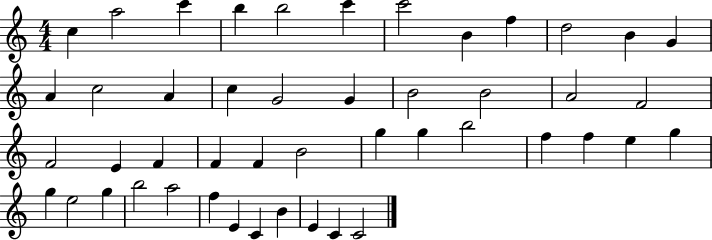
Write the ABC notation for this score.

X:1
T:
M:4/4
L:1/8
K:C
c2 a4 c'2 | b2 b4 c'2 | c'4 B2 f2 | d4 B2 G2 |
A2 c4 A2 | c2 G4 G2 | B4 B4 | A4 F4 |
F4 E2 F2 | F2 F2 B4 | g2 g2 b4 | f2 f2 e2 g2 |
g2 e4 g2 | b4 a4 | f2 E2 C2 B2 | E2 C2 C4 |]